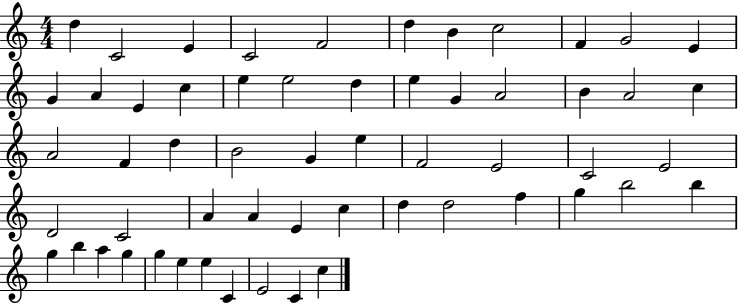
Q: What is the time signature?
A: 4/4